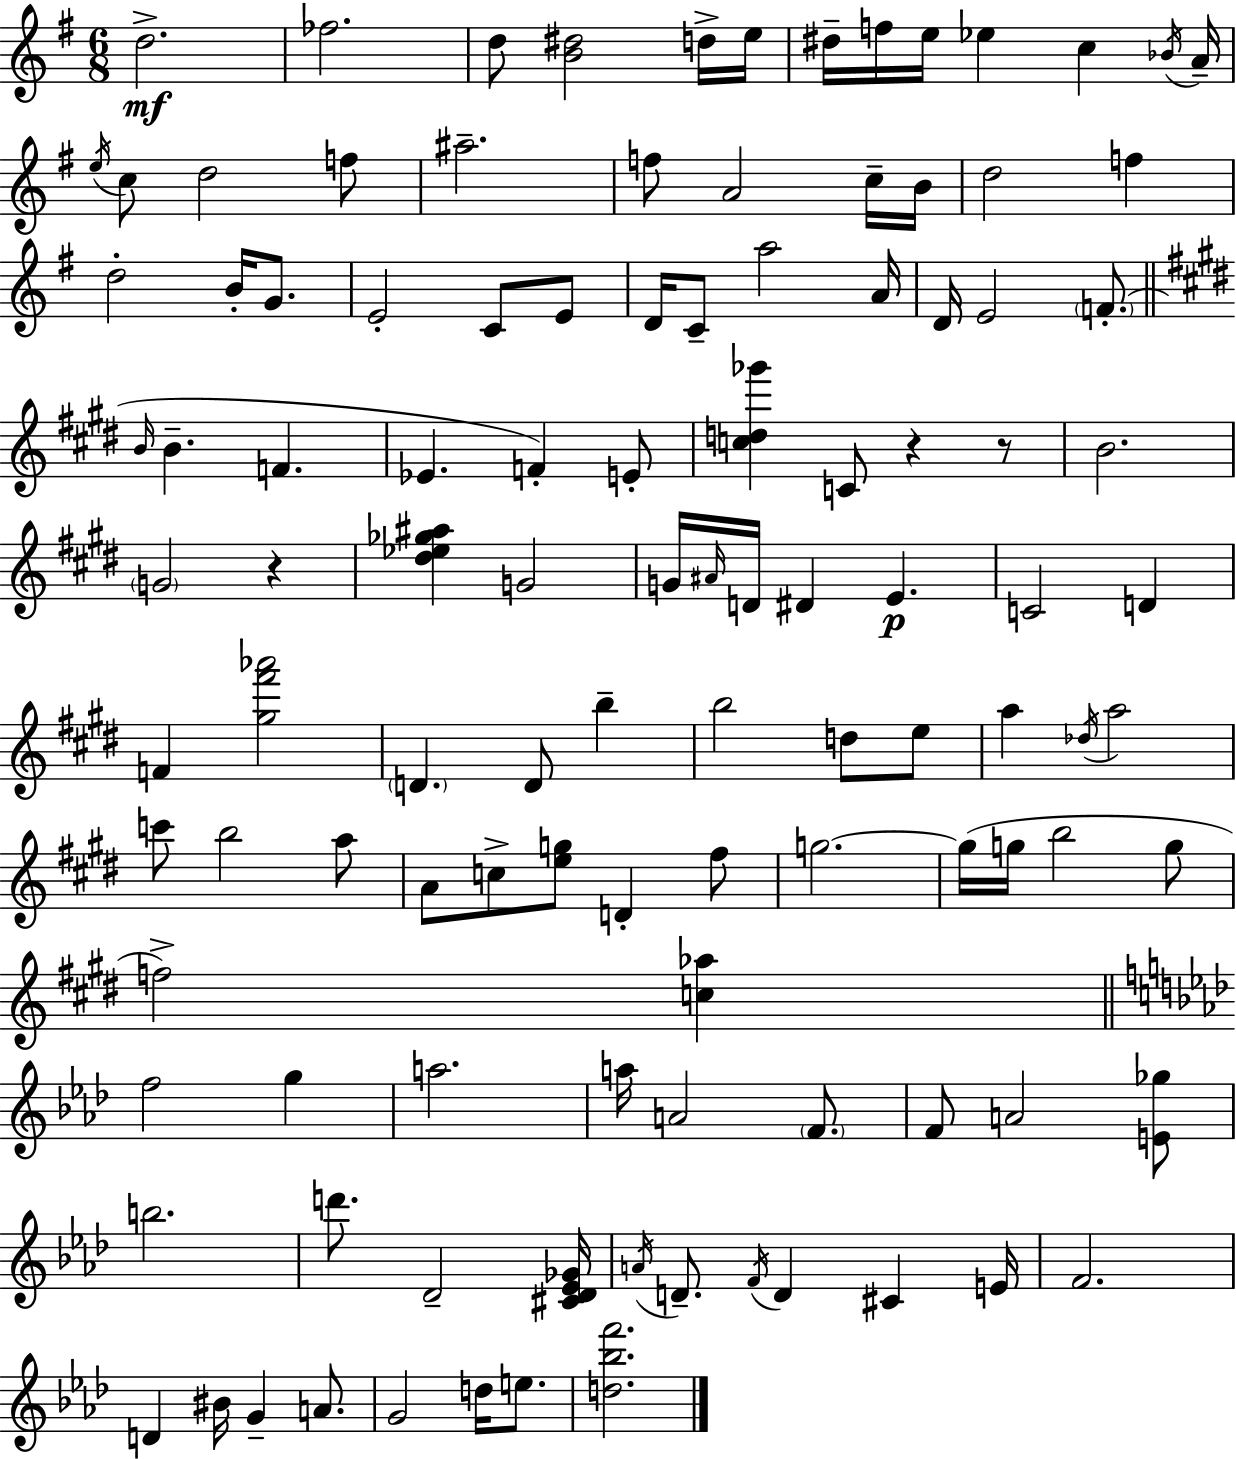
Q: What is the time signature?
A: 6/8